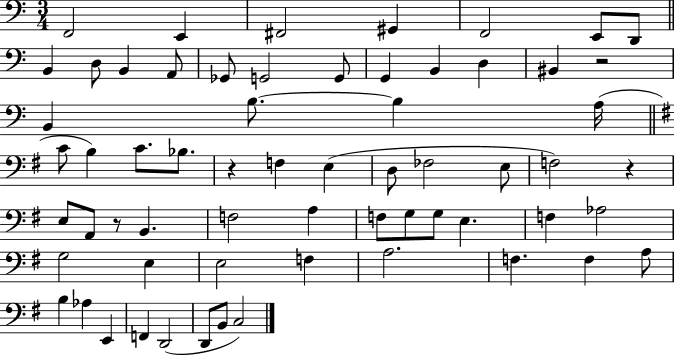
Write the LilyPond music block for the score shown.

{
  \clef bass
  \numericTimeSignature
  \time 3/4
  \key c \major
  f,2 e,4 | fis,2 gis,4 | f,2 e,8 d,8 | \bar "||" \break \key c \major b,4 d8 b,4 a,8 | ges,8 g,2 g,8 | g,4 b,4 d4 | bis,4 r2 | \break b,4 b8.~ b4 a16( | \bar "||" \break \key g \major c'8 b4) c'8. bes8. | r4 f4 e4( | d8 fes2 e8 | f2) r4 | \break e8 a,8 r8 b,4. | f2 a4 | f8 g8 g8 e4. | f4 aes2 | \break g2 e4 | e2 f4 | a2. | f4. f4 a8 | \break b4 aes4 e,4 | f,4 d,2( | d,8 b,8 c2) | \bar "|."
}